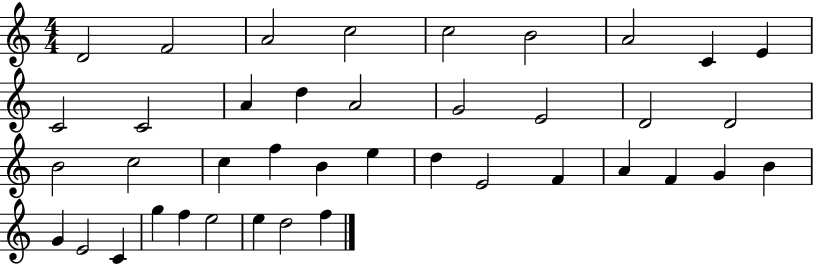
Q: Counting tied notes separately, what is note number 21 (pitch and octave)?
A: C5